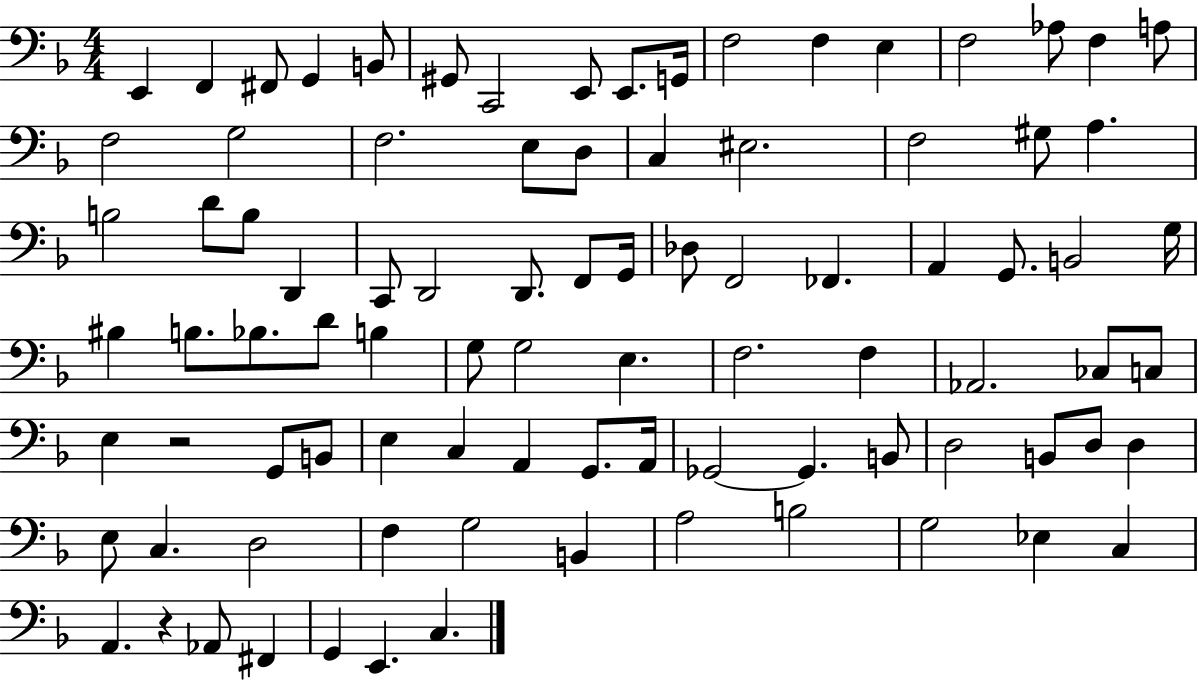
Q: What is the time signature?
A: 4/4